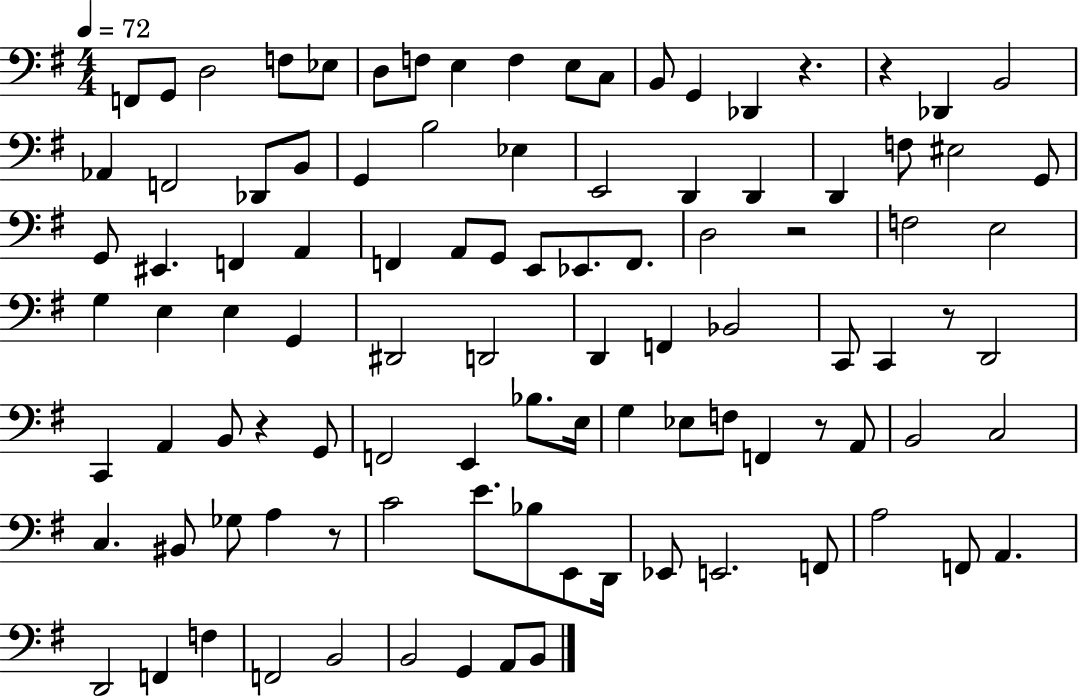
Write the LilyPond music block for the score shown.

{
  \clef bass
  \numericTimeSignature
  \time 4/4
  \key g \major
  \tempo 4 = 72
  f,8 g,8 d2 f8 ees8 | d8 f8 e4 f4 e8 c8 | b,8 g,4 des,4 r4. | r4 des,4 b,2 | \break aes,4 f,2 des,8 b,8 | g,4 b2 ees4 | e,2 d,4 d,4 | d,4 f8 eis2 g,8 | \break g,8 eis,4. f,4 a,4 | f,4 a,8 g,8 e,8 ees,8. f,8. | d2 r2 | f2 e2 | \break g4 e4 e4 g,4 | dis,2 d,2 | d,4 f,4 bes,2 | c,8 c,4 r8 d,2 | \break c,4 a,4 b,8 r4 g,8 | f,2 e,4 bes8. e16 | g4 ees8 f8 f,4 r8 a,8 | b,2 c2 | \break c4. bis,8 ges8 a4 r8 | c'2 e'8. bes8 e,8 d,16 | ees,8 e,2. f,8 | a2 f,8 a,4. | \break d,2 f,4 f4 | f,2 b,2 | b,2 g,4 a,8 b,8 | \bar "|."
}